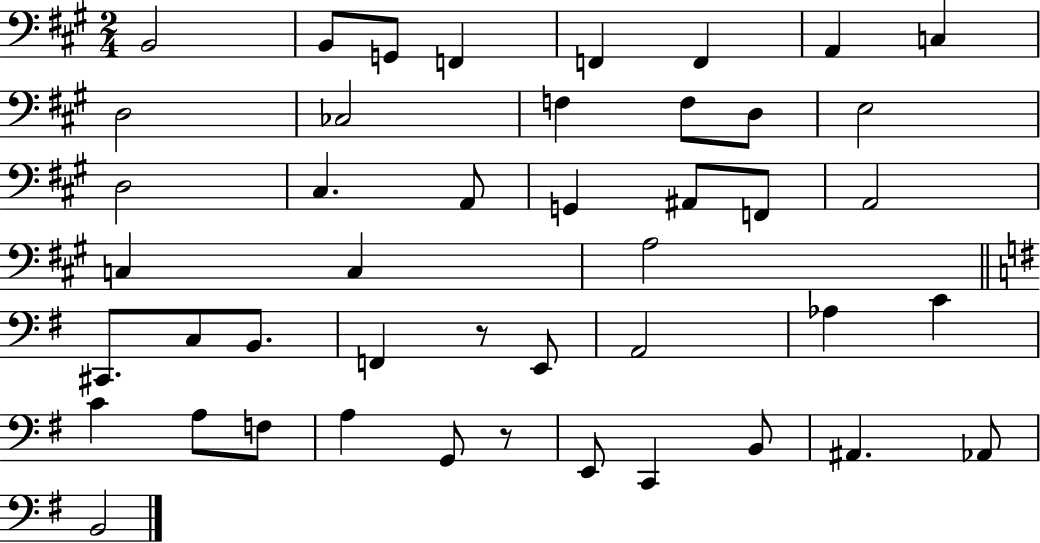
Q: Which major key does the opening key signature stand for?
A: A major